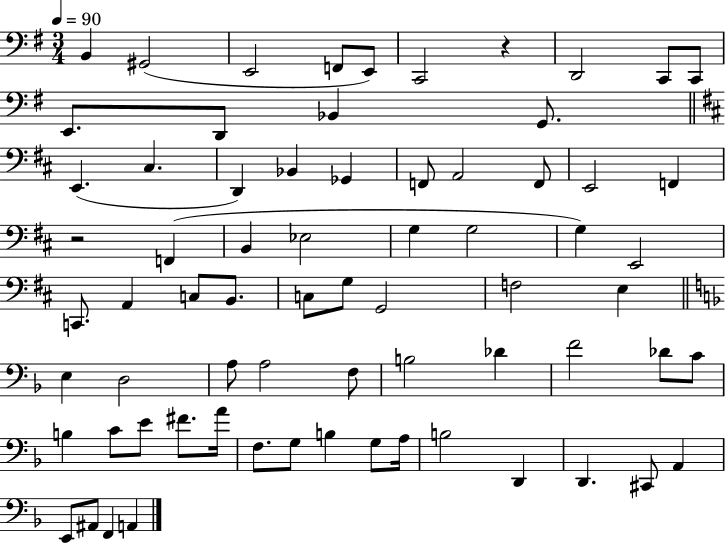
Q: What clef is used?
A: bass